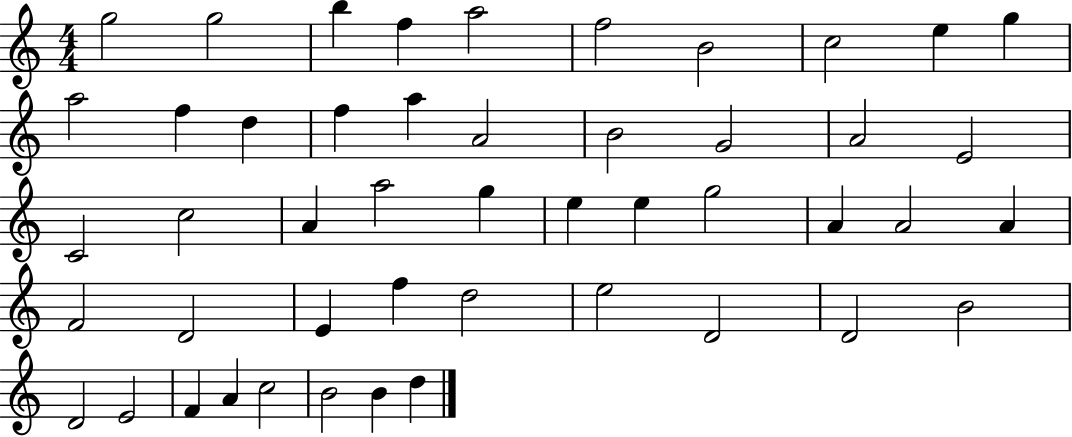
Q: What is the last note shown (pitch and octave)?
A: D5